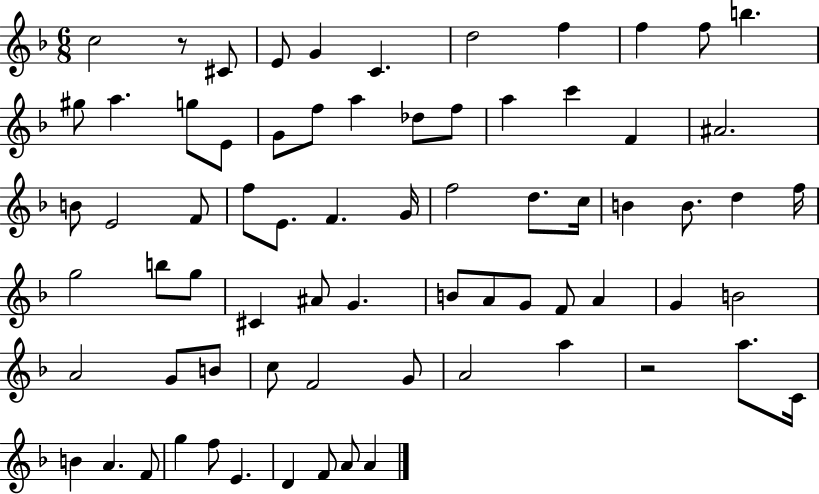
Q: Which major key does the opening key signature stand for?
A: F major